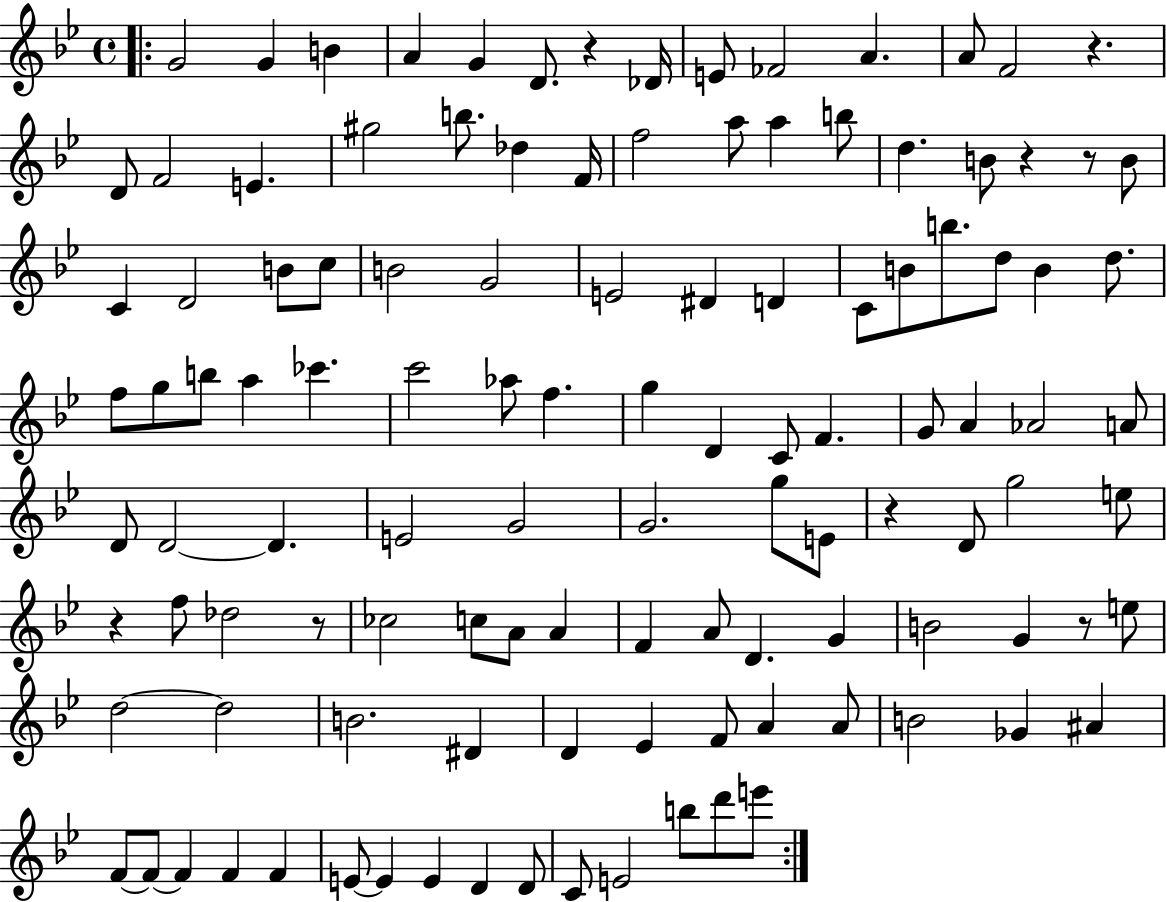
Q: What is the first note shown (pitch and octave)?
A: G4